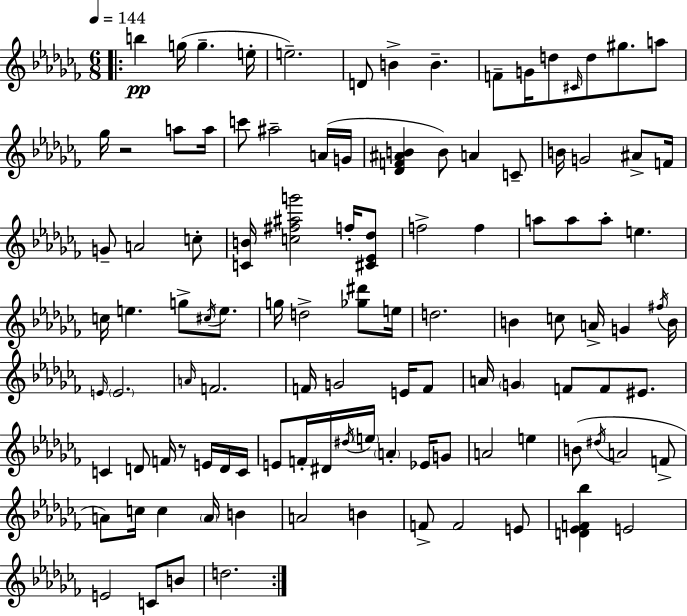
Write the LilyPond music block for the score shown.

{
  \clef treble
  \numericTimeSignature
  \time 6/8
  \key aes \minor
  \tempo 4 = 144
  \repeat volta 2 { \bar ".|:" b''4\pp g''16( g''4.-- e''16-. | e''2.--) | d'8 b'4-> b'4.-- | f'8-- g'16 d''8 \grace { cis'16 } d''8 gis''8. a''8 | \break ges''16 r2 a''8 a''16 | c'''8 ais''2-- a'16( g'16 | <des' f' ais' b'>4 b'8) a'4 c'8-- | b'16 g'2 ais'8-> f'16 | \break g'8-- a'2 c''8-. | <c' b'>16 <c'' fis'' ais'' g'''>2 f''16-. <cis' ees' des''>8 | f''2-> f''4 | a''8 a''8 a''8-. e''4. | \break c''16 e''4. g''8-> \acciaccatura { cis''16 } e''8. | g''16 d''2-> <ges'' dis'''>8 e''16 | d''2. | b'4 c''8 a'16-> g'4 \acciaccatura { fis''16 } b'16 | \break \grace { e'16 } \parenthesize e'2. | \grace { a'16 } f'2. | f'16 g'2 e'16 f'8 | a'16 \parenthesize g'4 f'8 f'8 eis'8. | \break c'4 d'8 f'16 r8 e'16 d'16 c'16 | e'8 f'16-. dis'16 \acciaccatura { dis''16 } \parenthesize e''16 \parenthesize a'4-. ees'16 g'8 | a'2 e''4 | b'8( \acciaccatura { dis''16 } a'2 f'8-> | \break a'8) c''16 c''4 \parenthesize a'16 b'4 | a'2 b'4 | f'8-> f'2 e'8 | <d' ees' f' bes''>4 e'2 | \break e'2 c'8 b'8 | d''2. | }
}